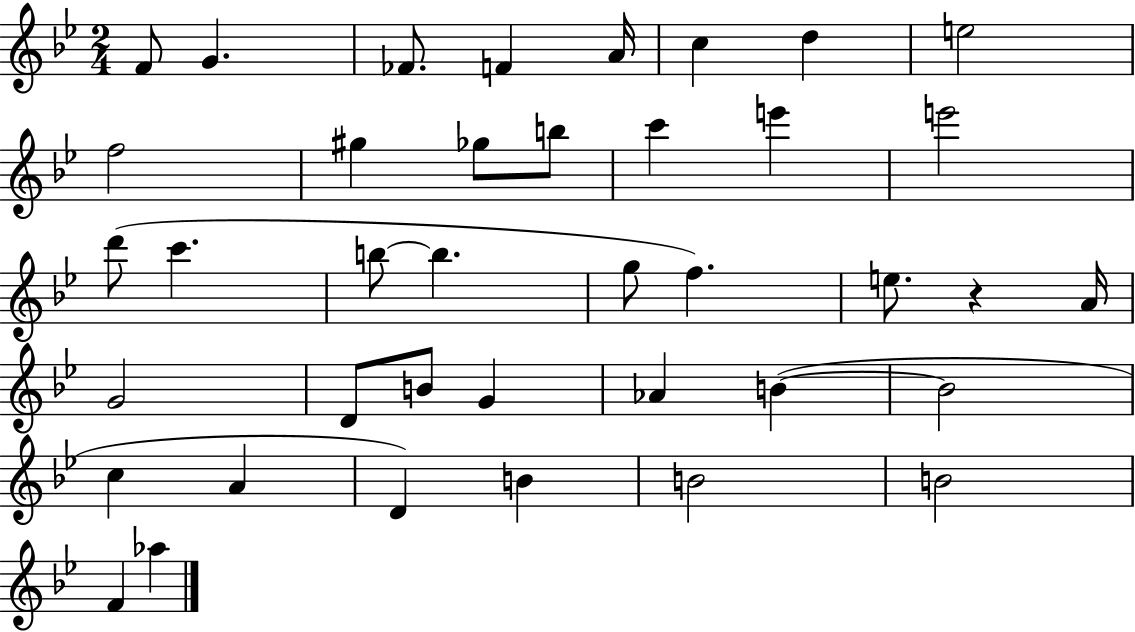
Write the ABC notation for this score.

X:1
T:
M:2/4
L:1/8
K:Bb
F G3 | _F3/2 =F2 A/2 | c2 d2 | =e4 |
f4 | ^g2 _g =b | c'2 =e'2 | =e'4 |
(d' c'3 | =b- =b3 | g f3) | =e3/2 z2 A/2 |
G4 | D =B G2 | _A2 (=B2- | =B4 |
c2 A2 | D2) =B2 | =B4 | =B4 |
F2 _a2 |]